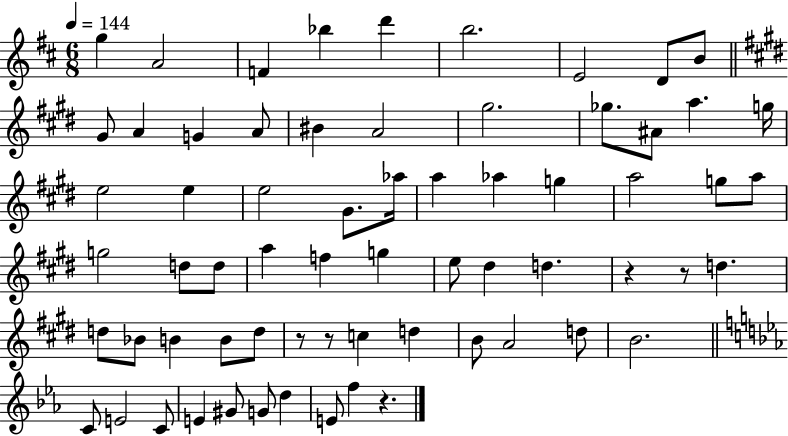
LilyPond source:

{
  \clef treble
  \numericTimeSignature
  \time 6/8
  \key d \major
  \tempo 4 = 144
  g''4 a'2 | f'4 bes''4 d'''4 | b''2. | e'2 d'8 b'8 | \break \bar "||" \break \key e \major gis'8 a'4 g'4 a'8 | bis'4 a'2 | gis''2. | ges''8. ais'8 a''4. g''16 | \break e''2 e''4 | e''2 gis'8. aes''16 | a''4 aes''4 g''4 | a''2 g''8 a''8 | \break g''2 d''8 d''8 | a''4 f''4 g''4 | e''8 dis''4 d''4. | r4 r8 d''4. | \break d''8 bes'8 b'4 b'8 d''8 | r8 r8 c''4 d''4 | b'8 a'2 d''8 | b'2. | \break \bar "||" \break \key ees \major c'8 e'2 c'8 | e'4 gis'8 g'8 d''4 | e'8 f''4 r4. | \bar "|."
}